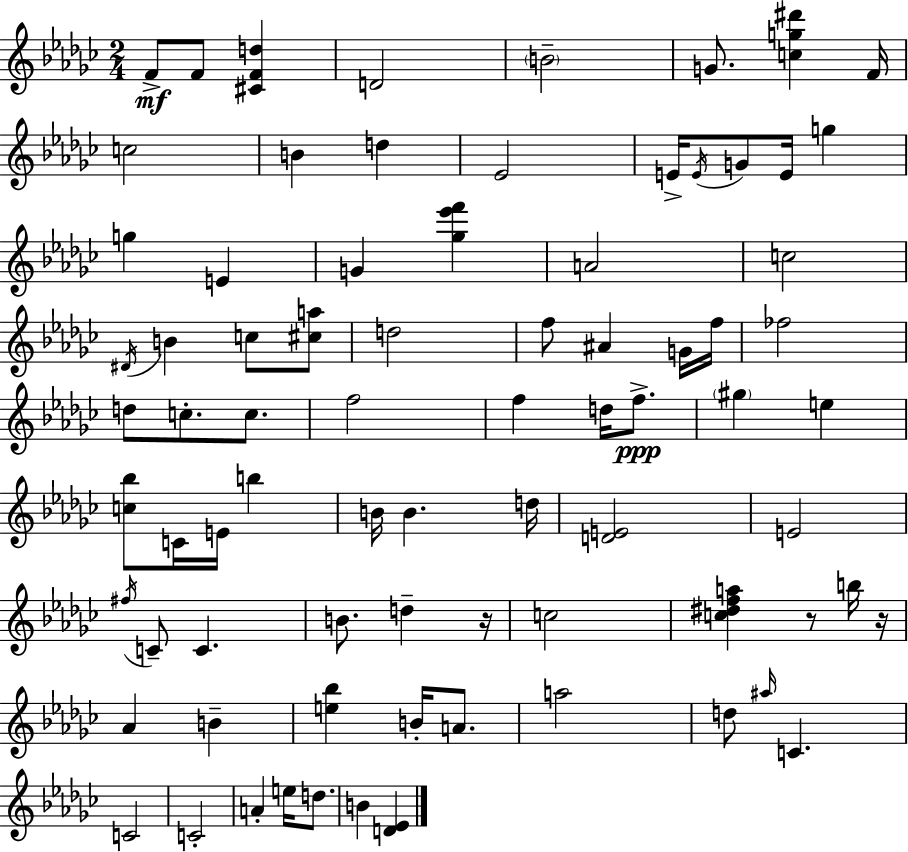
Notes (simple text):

F4/e F4/e [C#4,F4,D5]/q D4/h B4/h G4/e. [C5,G5,D#6]/q F4/s C5/h B4/q D5/q Eb4/h E4/s {E4/s} G4/e E4/s G5/q G5/q E4/q G4/q [Gb5,Eb6,F6]/q A4/h C5/h {D#4/s} B4/q C5/e [C#5,A5]/e D5/h F5/e A#4/q G4/s F5/s Fb5/h D5/e C5/e. C5/e. F5/h F5/q D5/s F5/e. G#5/q E5/q [C5,Bb5]/e C4/s E4/s B5/q B4/s B4/q. D5/s [D4,E4]/h E4/h {F#5/s} C4/e C4/q. B4/e. D5/q R/s C5/h [C5,D#5,F5,A5]/q R/e B5/s R/s Ab4/q B4/q [E5,Bb5]/q B4/s A4/e. A5/h D5/e {A#5/s} C4/q. C4/h C4/h A4/q E5/s D5/e. B4/q [D4,Eb4]/q